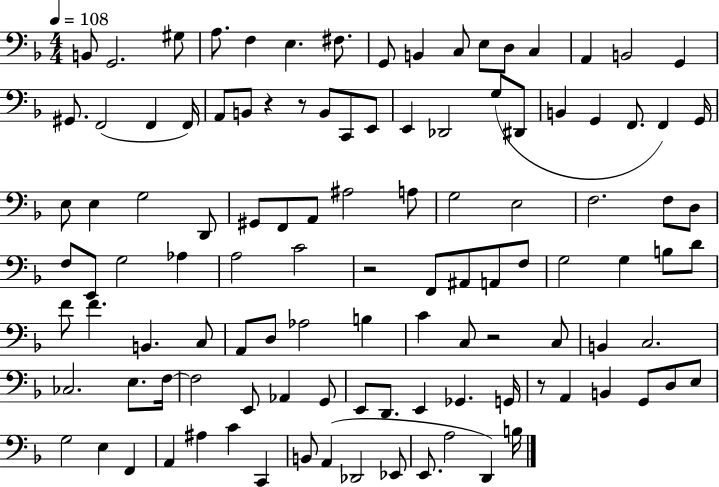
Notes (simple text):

B2/e G2/h. G#3/e A3/e. F3/q E3/q. F#3/e. G2/e B2/q C3/e E3/e D3/e C3/q A2/q B2/h G2/q G#2/e. F2/h F2/q F2/s A2/e B2/e R/q R/e B2/e C2/e E2/e E2/q Db2/h G3/e D#2/e B2/q G2/q F2/e. F2/q G2/s E3/e E3/q G3/h D2/e G#2/e F2/e A2/e A#3/h A3/e G3/h E3/h F3/h. F3/e D3/e F3/e E2/e G3/h Ab3/q A3/h C4/h R/h F2/e A#2/e A2/e F3/e G3/h G3/q B3/e D4/e F4/e F4/q. B2/q. C3/e A2/e D3/e Ab3/h B3/q C4/q C3/e R/h C3/e B2/q C3/h. Cb3/h. E3/e. F3/s F3/h E2/e Ab2/q G2/e E2/e D2/e. E2/q Gb2/q. G2/s R/e A2/q B2/q G2/e D3/e E3/e G3/h E3/q F2/q A2/q A#3/q C4/q C2/q B2/e A2/q Db2/h Eb2/e E2/e. A3/h D2/q B3/s